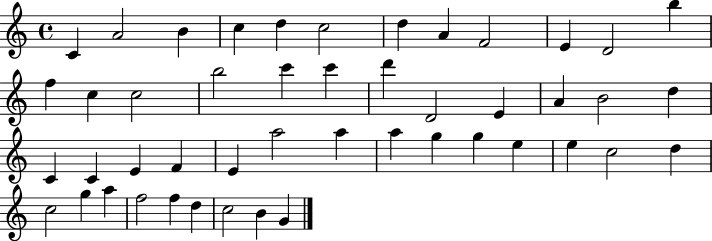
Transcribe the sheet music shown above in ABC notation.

X:1
T:
M:C
L:1/8
K:C
C2 A4 B2 | c2 d2 c4 | d2 A2 F4 | E2 D4 b2 |
f2 c2 c4 | b4 c'2 c'2 | d'2 D4 E2 | A2 B4 d2 |
C2 C2 E2 F2 | E2 a4 a2 | a2 g2 g2 e2 | e2 c4 d2 |
c4 g2 a2 | f4 f2 d2 | c4 B2 G2 |]